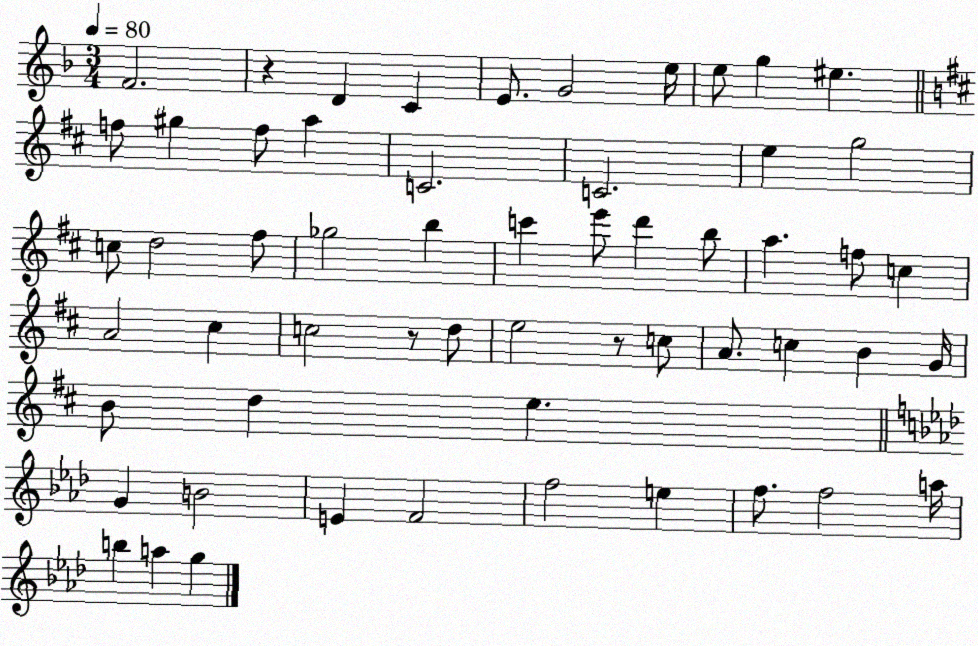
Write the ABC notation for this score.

X:1
T:
M:3/4
L:1/8
Q:1/4=80
K:F
F6 | z2 D2 C2 | E3/2 G4 e/2 | e g2 ^e3 ||
K:D
=f ^g2 =f a2 | =C6 | =C6 | e2 g4 |
=c d4 f | _g4 b2 | =c'2 e' d'2 b | a3 =f =c2 |
A4 c2 | =c4 z d | e4 z =c | A3/2 =c2 B2 G/2 |
B d2 e3 ||
K:Ab
G2 =B4 | =E2 F4 | f4 =e2 | f3/2 f4 =a/2 |
=b2 =a2 g2 |]